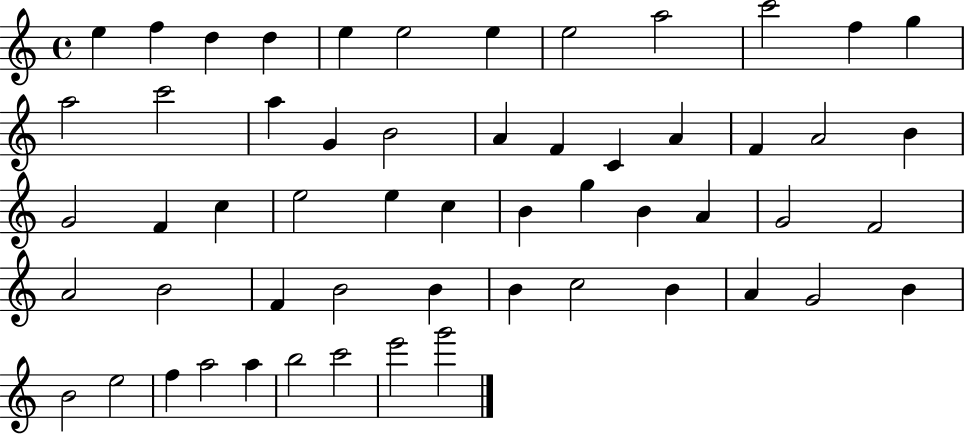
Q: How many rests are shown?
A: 0